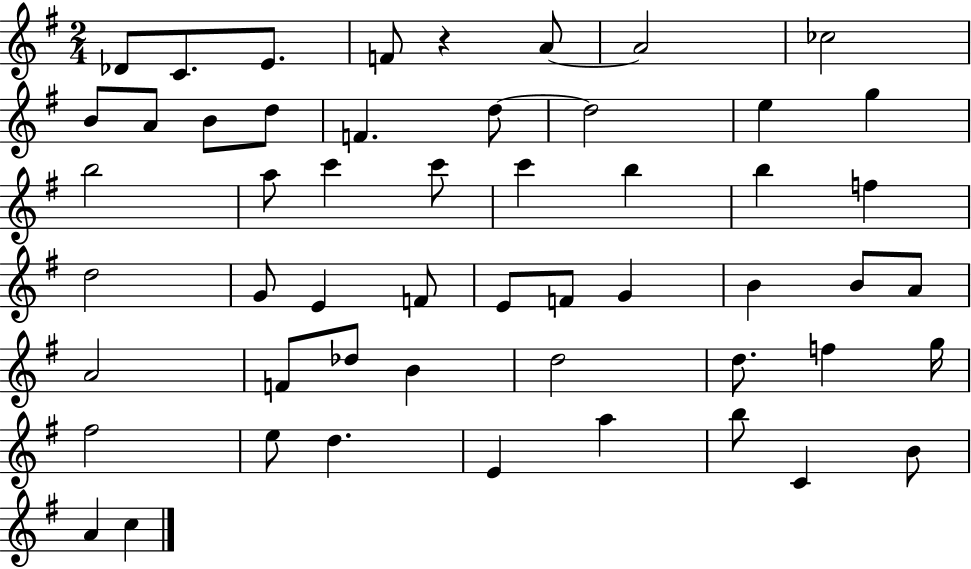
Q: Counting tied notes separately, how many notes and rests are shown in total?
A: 53